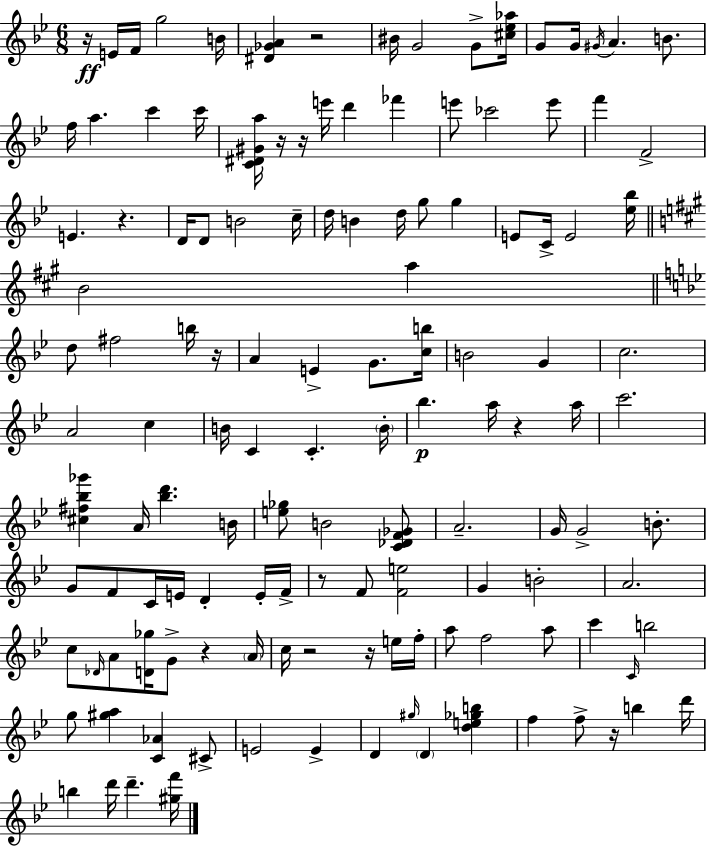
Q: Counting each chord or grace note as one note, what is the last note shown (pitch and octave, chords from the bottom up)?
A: [G#5,F6]